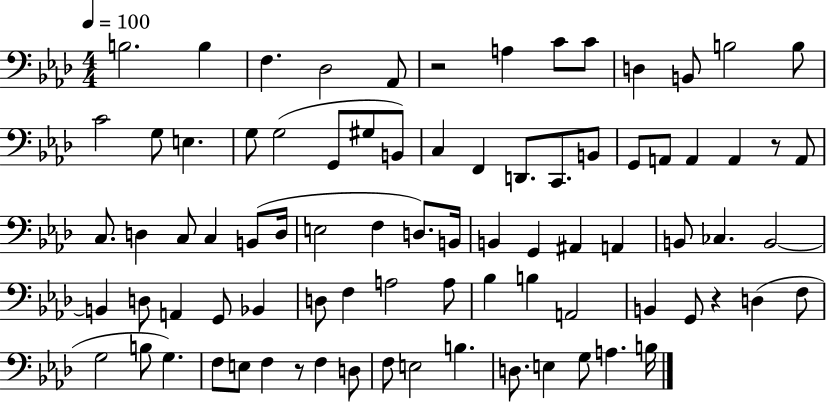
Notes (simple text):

B3/h. B3/q F3/q. Db3/h Ab2/e R/h A3/q C4/e C4/e D3/q B2/e B3/h B3/e C4/h G3/e E3/q. G3/e G3/h G2/e G#3/e B2/e C3/q F2/q D2/e. C2/e. B2/e G2/e A2/e A2/q A2/q R/e A2/e C3/e. D3/q C3/e C3/q B2/e D3/s E3/h F3/q D3/e. B2/s B2/q G2/q A#2/q A2/q B2/e Cb3/q. B2/h B2/q D3/e A2/q G2/e Bb2/q D3/e F3/q A3/h A3/e Bb3/q B3/q A2/h B2/q G2/e R/q D3/q F3/e G3/h B3/e G3/q. F3/e E3/e F3/q R/e F3/q D3/e F3/e E3/h B3/q. D3/e. E3/q G3/e A3/q. B3/s